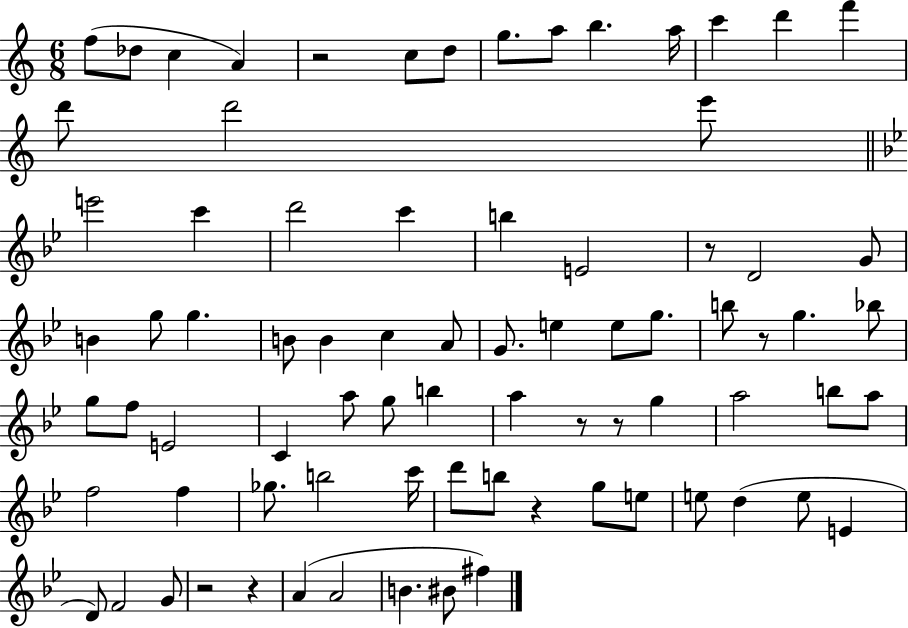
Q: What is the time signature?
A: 6/8